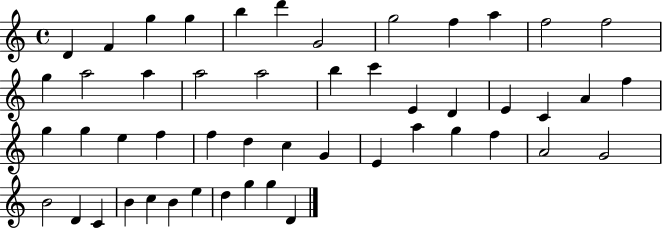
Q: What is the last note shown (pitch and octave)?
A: D4